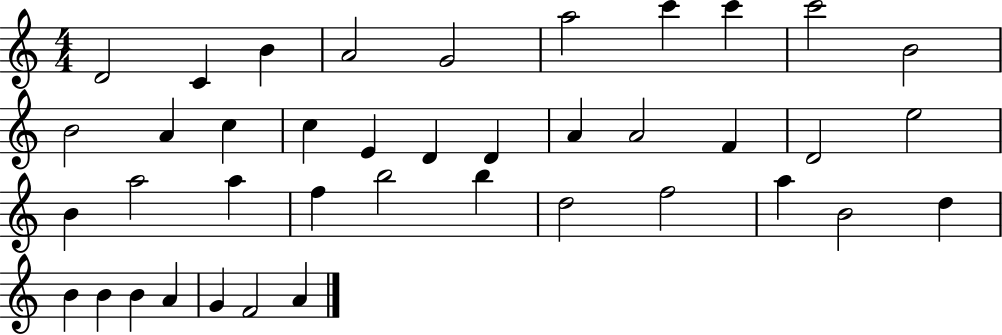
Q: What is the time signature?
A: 4/4